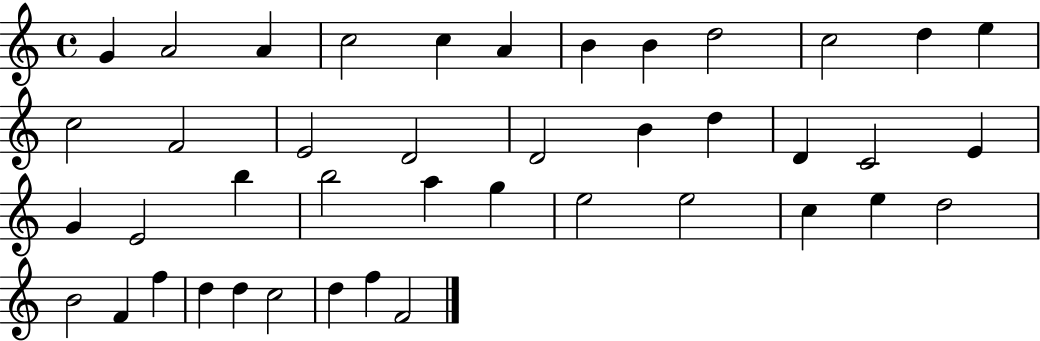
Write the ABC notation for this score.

X:1
T:
M:C
L:1/8
K:C
G2 A4 A2 | c4 c2 A2 | B2 B2 d4 | c4 d2 e2 |
c4 F4 | E4 D4 | D4 B2 d2 | D2 C4 E2 |
G2 E4 b2 | b4 a2 g2 | e4 e4 | c2 e2 d4 |
B4 F2 f2 | d2 d2 c4 | d2 f2 F4 |]